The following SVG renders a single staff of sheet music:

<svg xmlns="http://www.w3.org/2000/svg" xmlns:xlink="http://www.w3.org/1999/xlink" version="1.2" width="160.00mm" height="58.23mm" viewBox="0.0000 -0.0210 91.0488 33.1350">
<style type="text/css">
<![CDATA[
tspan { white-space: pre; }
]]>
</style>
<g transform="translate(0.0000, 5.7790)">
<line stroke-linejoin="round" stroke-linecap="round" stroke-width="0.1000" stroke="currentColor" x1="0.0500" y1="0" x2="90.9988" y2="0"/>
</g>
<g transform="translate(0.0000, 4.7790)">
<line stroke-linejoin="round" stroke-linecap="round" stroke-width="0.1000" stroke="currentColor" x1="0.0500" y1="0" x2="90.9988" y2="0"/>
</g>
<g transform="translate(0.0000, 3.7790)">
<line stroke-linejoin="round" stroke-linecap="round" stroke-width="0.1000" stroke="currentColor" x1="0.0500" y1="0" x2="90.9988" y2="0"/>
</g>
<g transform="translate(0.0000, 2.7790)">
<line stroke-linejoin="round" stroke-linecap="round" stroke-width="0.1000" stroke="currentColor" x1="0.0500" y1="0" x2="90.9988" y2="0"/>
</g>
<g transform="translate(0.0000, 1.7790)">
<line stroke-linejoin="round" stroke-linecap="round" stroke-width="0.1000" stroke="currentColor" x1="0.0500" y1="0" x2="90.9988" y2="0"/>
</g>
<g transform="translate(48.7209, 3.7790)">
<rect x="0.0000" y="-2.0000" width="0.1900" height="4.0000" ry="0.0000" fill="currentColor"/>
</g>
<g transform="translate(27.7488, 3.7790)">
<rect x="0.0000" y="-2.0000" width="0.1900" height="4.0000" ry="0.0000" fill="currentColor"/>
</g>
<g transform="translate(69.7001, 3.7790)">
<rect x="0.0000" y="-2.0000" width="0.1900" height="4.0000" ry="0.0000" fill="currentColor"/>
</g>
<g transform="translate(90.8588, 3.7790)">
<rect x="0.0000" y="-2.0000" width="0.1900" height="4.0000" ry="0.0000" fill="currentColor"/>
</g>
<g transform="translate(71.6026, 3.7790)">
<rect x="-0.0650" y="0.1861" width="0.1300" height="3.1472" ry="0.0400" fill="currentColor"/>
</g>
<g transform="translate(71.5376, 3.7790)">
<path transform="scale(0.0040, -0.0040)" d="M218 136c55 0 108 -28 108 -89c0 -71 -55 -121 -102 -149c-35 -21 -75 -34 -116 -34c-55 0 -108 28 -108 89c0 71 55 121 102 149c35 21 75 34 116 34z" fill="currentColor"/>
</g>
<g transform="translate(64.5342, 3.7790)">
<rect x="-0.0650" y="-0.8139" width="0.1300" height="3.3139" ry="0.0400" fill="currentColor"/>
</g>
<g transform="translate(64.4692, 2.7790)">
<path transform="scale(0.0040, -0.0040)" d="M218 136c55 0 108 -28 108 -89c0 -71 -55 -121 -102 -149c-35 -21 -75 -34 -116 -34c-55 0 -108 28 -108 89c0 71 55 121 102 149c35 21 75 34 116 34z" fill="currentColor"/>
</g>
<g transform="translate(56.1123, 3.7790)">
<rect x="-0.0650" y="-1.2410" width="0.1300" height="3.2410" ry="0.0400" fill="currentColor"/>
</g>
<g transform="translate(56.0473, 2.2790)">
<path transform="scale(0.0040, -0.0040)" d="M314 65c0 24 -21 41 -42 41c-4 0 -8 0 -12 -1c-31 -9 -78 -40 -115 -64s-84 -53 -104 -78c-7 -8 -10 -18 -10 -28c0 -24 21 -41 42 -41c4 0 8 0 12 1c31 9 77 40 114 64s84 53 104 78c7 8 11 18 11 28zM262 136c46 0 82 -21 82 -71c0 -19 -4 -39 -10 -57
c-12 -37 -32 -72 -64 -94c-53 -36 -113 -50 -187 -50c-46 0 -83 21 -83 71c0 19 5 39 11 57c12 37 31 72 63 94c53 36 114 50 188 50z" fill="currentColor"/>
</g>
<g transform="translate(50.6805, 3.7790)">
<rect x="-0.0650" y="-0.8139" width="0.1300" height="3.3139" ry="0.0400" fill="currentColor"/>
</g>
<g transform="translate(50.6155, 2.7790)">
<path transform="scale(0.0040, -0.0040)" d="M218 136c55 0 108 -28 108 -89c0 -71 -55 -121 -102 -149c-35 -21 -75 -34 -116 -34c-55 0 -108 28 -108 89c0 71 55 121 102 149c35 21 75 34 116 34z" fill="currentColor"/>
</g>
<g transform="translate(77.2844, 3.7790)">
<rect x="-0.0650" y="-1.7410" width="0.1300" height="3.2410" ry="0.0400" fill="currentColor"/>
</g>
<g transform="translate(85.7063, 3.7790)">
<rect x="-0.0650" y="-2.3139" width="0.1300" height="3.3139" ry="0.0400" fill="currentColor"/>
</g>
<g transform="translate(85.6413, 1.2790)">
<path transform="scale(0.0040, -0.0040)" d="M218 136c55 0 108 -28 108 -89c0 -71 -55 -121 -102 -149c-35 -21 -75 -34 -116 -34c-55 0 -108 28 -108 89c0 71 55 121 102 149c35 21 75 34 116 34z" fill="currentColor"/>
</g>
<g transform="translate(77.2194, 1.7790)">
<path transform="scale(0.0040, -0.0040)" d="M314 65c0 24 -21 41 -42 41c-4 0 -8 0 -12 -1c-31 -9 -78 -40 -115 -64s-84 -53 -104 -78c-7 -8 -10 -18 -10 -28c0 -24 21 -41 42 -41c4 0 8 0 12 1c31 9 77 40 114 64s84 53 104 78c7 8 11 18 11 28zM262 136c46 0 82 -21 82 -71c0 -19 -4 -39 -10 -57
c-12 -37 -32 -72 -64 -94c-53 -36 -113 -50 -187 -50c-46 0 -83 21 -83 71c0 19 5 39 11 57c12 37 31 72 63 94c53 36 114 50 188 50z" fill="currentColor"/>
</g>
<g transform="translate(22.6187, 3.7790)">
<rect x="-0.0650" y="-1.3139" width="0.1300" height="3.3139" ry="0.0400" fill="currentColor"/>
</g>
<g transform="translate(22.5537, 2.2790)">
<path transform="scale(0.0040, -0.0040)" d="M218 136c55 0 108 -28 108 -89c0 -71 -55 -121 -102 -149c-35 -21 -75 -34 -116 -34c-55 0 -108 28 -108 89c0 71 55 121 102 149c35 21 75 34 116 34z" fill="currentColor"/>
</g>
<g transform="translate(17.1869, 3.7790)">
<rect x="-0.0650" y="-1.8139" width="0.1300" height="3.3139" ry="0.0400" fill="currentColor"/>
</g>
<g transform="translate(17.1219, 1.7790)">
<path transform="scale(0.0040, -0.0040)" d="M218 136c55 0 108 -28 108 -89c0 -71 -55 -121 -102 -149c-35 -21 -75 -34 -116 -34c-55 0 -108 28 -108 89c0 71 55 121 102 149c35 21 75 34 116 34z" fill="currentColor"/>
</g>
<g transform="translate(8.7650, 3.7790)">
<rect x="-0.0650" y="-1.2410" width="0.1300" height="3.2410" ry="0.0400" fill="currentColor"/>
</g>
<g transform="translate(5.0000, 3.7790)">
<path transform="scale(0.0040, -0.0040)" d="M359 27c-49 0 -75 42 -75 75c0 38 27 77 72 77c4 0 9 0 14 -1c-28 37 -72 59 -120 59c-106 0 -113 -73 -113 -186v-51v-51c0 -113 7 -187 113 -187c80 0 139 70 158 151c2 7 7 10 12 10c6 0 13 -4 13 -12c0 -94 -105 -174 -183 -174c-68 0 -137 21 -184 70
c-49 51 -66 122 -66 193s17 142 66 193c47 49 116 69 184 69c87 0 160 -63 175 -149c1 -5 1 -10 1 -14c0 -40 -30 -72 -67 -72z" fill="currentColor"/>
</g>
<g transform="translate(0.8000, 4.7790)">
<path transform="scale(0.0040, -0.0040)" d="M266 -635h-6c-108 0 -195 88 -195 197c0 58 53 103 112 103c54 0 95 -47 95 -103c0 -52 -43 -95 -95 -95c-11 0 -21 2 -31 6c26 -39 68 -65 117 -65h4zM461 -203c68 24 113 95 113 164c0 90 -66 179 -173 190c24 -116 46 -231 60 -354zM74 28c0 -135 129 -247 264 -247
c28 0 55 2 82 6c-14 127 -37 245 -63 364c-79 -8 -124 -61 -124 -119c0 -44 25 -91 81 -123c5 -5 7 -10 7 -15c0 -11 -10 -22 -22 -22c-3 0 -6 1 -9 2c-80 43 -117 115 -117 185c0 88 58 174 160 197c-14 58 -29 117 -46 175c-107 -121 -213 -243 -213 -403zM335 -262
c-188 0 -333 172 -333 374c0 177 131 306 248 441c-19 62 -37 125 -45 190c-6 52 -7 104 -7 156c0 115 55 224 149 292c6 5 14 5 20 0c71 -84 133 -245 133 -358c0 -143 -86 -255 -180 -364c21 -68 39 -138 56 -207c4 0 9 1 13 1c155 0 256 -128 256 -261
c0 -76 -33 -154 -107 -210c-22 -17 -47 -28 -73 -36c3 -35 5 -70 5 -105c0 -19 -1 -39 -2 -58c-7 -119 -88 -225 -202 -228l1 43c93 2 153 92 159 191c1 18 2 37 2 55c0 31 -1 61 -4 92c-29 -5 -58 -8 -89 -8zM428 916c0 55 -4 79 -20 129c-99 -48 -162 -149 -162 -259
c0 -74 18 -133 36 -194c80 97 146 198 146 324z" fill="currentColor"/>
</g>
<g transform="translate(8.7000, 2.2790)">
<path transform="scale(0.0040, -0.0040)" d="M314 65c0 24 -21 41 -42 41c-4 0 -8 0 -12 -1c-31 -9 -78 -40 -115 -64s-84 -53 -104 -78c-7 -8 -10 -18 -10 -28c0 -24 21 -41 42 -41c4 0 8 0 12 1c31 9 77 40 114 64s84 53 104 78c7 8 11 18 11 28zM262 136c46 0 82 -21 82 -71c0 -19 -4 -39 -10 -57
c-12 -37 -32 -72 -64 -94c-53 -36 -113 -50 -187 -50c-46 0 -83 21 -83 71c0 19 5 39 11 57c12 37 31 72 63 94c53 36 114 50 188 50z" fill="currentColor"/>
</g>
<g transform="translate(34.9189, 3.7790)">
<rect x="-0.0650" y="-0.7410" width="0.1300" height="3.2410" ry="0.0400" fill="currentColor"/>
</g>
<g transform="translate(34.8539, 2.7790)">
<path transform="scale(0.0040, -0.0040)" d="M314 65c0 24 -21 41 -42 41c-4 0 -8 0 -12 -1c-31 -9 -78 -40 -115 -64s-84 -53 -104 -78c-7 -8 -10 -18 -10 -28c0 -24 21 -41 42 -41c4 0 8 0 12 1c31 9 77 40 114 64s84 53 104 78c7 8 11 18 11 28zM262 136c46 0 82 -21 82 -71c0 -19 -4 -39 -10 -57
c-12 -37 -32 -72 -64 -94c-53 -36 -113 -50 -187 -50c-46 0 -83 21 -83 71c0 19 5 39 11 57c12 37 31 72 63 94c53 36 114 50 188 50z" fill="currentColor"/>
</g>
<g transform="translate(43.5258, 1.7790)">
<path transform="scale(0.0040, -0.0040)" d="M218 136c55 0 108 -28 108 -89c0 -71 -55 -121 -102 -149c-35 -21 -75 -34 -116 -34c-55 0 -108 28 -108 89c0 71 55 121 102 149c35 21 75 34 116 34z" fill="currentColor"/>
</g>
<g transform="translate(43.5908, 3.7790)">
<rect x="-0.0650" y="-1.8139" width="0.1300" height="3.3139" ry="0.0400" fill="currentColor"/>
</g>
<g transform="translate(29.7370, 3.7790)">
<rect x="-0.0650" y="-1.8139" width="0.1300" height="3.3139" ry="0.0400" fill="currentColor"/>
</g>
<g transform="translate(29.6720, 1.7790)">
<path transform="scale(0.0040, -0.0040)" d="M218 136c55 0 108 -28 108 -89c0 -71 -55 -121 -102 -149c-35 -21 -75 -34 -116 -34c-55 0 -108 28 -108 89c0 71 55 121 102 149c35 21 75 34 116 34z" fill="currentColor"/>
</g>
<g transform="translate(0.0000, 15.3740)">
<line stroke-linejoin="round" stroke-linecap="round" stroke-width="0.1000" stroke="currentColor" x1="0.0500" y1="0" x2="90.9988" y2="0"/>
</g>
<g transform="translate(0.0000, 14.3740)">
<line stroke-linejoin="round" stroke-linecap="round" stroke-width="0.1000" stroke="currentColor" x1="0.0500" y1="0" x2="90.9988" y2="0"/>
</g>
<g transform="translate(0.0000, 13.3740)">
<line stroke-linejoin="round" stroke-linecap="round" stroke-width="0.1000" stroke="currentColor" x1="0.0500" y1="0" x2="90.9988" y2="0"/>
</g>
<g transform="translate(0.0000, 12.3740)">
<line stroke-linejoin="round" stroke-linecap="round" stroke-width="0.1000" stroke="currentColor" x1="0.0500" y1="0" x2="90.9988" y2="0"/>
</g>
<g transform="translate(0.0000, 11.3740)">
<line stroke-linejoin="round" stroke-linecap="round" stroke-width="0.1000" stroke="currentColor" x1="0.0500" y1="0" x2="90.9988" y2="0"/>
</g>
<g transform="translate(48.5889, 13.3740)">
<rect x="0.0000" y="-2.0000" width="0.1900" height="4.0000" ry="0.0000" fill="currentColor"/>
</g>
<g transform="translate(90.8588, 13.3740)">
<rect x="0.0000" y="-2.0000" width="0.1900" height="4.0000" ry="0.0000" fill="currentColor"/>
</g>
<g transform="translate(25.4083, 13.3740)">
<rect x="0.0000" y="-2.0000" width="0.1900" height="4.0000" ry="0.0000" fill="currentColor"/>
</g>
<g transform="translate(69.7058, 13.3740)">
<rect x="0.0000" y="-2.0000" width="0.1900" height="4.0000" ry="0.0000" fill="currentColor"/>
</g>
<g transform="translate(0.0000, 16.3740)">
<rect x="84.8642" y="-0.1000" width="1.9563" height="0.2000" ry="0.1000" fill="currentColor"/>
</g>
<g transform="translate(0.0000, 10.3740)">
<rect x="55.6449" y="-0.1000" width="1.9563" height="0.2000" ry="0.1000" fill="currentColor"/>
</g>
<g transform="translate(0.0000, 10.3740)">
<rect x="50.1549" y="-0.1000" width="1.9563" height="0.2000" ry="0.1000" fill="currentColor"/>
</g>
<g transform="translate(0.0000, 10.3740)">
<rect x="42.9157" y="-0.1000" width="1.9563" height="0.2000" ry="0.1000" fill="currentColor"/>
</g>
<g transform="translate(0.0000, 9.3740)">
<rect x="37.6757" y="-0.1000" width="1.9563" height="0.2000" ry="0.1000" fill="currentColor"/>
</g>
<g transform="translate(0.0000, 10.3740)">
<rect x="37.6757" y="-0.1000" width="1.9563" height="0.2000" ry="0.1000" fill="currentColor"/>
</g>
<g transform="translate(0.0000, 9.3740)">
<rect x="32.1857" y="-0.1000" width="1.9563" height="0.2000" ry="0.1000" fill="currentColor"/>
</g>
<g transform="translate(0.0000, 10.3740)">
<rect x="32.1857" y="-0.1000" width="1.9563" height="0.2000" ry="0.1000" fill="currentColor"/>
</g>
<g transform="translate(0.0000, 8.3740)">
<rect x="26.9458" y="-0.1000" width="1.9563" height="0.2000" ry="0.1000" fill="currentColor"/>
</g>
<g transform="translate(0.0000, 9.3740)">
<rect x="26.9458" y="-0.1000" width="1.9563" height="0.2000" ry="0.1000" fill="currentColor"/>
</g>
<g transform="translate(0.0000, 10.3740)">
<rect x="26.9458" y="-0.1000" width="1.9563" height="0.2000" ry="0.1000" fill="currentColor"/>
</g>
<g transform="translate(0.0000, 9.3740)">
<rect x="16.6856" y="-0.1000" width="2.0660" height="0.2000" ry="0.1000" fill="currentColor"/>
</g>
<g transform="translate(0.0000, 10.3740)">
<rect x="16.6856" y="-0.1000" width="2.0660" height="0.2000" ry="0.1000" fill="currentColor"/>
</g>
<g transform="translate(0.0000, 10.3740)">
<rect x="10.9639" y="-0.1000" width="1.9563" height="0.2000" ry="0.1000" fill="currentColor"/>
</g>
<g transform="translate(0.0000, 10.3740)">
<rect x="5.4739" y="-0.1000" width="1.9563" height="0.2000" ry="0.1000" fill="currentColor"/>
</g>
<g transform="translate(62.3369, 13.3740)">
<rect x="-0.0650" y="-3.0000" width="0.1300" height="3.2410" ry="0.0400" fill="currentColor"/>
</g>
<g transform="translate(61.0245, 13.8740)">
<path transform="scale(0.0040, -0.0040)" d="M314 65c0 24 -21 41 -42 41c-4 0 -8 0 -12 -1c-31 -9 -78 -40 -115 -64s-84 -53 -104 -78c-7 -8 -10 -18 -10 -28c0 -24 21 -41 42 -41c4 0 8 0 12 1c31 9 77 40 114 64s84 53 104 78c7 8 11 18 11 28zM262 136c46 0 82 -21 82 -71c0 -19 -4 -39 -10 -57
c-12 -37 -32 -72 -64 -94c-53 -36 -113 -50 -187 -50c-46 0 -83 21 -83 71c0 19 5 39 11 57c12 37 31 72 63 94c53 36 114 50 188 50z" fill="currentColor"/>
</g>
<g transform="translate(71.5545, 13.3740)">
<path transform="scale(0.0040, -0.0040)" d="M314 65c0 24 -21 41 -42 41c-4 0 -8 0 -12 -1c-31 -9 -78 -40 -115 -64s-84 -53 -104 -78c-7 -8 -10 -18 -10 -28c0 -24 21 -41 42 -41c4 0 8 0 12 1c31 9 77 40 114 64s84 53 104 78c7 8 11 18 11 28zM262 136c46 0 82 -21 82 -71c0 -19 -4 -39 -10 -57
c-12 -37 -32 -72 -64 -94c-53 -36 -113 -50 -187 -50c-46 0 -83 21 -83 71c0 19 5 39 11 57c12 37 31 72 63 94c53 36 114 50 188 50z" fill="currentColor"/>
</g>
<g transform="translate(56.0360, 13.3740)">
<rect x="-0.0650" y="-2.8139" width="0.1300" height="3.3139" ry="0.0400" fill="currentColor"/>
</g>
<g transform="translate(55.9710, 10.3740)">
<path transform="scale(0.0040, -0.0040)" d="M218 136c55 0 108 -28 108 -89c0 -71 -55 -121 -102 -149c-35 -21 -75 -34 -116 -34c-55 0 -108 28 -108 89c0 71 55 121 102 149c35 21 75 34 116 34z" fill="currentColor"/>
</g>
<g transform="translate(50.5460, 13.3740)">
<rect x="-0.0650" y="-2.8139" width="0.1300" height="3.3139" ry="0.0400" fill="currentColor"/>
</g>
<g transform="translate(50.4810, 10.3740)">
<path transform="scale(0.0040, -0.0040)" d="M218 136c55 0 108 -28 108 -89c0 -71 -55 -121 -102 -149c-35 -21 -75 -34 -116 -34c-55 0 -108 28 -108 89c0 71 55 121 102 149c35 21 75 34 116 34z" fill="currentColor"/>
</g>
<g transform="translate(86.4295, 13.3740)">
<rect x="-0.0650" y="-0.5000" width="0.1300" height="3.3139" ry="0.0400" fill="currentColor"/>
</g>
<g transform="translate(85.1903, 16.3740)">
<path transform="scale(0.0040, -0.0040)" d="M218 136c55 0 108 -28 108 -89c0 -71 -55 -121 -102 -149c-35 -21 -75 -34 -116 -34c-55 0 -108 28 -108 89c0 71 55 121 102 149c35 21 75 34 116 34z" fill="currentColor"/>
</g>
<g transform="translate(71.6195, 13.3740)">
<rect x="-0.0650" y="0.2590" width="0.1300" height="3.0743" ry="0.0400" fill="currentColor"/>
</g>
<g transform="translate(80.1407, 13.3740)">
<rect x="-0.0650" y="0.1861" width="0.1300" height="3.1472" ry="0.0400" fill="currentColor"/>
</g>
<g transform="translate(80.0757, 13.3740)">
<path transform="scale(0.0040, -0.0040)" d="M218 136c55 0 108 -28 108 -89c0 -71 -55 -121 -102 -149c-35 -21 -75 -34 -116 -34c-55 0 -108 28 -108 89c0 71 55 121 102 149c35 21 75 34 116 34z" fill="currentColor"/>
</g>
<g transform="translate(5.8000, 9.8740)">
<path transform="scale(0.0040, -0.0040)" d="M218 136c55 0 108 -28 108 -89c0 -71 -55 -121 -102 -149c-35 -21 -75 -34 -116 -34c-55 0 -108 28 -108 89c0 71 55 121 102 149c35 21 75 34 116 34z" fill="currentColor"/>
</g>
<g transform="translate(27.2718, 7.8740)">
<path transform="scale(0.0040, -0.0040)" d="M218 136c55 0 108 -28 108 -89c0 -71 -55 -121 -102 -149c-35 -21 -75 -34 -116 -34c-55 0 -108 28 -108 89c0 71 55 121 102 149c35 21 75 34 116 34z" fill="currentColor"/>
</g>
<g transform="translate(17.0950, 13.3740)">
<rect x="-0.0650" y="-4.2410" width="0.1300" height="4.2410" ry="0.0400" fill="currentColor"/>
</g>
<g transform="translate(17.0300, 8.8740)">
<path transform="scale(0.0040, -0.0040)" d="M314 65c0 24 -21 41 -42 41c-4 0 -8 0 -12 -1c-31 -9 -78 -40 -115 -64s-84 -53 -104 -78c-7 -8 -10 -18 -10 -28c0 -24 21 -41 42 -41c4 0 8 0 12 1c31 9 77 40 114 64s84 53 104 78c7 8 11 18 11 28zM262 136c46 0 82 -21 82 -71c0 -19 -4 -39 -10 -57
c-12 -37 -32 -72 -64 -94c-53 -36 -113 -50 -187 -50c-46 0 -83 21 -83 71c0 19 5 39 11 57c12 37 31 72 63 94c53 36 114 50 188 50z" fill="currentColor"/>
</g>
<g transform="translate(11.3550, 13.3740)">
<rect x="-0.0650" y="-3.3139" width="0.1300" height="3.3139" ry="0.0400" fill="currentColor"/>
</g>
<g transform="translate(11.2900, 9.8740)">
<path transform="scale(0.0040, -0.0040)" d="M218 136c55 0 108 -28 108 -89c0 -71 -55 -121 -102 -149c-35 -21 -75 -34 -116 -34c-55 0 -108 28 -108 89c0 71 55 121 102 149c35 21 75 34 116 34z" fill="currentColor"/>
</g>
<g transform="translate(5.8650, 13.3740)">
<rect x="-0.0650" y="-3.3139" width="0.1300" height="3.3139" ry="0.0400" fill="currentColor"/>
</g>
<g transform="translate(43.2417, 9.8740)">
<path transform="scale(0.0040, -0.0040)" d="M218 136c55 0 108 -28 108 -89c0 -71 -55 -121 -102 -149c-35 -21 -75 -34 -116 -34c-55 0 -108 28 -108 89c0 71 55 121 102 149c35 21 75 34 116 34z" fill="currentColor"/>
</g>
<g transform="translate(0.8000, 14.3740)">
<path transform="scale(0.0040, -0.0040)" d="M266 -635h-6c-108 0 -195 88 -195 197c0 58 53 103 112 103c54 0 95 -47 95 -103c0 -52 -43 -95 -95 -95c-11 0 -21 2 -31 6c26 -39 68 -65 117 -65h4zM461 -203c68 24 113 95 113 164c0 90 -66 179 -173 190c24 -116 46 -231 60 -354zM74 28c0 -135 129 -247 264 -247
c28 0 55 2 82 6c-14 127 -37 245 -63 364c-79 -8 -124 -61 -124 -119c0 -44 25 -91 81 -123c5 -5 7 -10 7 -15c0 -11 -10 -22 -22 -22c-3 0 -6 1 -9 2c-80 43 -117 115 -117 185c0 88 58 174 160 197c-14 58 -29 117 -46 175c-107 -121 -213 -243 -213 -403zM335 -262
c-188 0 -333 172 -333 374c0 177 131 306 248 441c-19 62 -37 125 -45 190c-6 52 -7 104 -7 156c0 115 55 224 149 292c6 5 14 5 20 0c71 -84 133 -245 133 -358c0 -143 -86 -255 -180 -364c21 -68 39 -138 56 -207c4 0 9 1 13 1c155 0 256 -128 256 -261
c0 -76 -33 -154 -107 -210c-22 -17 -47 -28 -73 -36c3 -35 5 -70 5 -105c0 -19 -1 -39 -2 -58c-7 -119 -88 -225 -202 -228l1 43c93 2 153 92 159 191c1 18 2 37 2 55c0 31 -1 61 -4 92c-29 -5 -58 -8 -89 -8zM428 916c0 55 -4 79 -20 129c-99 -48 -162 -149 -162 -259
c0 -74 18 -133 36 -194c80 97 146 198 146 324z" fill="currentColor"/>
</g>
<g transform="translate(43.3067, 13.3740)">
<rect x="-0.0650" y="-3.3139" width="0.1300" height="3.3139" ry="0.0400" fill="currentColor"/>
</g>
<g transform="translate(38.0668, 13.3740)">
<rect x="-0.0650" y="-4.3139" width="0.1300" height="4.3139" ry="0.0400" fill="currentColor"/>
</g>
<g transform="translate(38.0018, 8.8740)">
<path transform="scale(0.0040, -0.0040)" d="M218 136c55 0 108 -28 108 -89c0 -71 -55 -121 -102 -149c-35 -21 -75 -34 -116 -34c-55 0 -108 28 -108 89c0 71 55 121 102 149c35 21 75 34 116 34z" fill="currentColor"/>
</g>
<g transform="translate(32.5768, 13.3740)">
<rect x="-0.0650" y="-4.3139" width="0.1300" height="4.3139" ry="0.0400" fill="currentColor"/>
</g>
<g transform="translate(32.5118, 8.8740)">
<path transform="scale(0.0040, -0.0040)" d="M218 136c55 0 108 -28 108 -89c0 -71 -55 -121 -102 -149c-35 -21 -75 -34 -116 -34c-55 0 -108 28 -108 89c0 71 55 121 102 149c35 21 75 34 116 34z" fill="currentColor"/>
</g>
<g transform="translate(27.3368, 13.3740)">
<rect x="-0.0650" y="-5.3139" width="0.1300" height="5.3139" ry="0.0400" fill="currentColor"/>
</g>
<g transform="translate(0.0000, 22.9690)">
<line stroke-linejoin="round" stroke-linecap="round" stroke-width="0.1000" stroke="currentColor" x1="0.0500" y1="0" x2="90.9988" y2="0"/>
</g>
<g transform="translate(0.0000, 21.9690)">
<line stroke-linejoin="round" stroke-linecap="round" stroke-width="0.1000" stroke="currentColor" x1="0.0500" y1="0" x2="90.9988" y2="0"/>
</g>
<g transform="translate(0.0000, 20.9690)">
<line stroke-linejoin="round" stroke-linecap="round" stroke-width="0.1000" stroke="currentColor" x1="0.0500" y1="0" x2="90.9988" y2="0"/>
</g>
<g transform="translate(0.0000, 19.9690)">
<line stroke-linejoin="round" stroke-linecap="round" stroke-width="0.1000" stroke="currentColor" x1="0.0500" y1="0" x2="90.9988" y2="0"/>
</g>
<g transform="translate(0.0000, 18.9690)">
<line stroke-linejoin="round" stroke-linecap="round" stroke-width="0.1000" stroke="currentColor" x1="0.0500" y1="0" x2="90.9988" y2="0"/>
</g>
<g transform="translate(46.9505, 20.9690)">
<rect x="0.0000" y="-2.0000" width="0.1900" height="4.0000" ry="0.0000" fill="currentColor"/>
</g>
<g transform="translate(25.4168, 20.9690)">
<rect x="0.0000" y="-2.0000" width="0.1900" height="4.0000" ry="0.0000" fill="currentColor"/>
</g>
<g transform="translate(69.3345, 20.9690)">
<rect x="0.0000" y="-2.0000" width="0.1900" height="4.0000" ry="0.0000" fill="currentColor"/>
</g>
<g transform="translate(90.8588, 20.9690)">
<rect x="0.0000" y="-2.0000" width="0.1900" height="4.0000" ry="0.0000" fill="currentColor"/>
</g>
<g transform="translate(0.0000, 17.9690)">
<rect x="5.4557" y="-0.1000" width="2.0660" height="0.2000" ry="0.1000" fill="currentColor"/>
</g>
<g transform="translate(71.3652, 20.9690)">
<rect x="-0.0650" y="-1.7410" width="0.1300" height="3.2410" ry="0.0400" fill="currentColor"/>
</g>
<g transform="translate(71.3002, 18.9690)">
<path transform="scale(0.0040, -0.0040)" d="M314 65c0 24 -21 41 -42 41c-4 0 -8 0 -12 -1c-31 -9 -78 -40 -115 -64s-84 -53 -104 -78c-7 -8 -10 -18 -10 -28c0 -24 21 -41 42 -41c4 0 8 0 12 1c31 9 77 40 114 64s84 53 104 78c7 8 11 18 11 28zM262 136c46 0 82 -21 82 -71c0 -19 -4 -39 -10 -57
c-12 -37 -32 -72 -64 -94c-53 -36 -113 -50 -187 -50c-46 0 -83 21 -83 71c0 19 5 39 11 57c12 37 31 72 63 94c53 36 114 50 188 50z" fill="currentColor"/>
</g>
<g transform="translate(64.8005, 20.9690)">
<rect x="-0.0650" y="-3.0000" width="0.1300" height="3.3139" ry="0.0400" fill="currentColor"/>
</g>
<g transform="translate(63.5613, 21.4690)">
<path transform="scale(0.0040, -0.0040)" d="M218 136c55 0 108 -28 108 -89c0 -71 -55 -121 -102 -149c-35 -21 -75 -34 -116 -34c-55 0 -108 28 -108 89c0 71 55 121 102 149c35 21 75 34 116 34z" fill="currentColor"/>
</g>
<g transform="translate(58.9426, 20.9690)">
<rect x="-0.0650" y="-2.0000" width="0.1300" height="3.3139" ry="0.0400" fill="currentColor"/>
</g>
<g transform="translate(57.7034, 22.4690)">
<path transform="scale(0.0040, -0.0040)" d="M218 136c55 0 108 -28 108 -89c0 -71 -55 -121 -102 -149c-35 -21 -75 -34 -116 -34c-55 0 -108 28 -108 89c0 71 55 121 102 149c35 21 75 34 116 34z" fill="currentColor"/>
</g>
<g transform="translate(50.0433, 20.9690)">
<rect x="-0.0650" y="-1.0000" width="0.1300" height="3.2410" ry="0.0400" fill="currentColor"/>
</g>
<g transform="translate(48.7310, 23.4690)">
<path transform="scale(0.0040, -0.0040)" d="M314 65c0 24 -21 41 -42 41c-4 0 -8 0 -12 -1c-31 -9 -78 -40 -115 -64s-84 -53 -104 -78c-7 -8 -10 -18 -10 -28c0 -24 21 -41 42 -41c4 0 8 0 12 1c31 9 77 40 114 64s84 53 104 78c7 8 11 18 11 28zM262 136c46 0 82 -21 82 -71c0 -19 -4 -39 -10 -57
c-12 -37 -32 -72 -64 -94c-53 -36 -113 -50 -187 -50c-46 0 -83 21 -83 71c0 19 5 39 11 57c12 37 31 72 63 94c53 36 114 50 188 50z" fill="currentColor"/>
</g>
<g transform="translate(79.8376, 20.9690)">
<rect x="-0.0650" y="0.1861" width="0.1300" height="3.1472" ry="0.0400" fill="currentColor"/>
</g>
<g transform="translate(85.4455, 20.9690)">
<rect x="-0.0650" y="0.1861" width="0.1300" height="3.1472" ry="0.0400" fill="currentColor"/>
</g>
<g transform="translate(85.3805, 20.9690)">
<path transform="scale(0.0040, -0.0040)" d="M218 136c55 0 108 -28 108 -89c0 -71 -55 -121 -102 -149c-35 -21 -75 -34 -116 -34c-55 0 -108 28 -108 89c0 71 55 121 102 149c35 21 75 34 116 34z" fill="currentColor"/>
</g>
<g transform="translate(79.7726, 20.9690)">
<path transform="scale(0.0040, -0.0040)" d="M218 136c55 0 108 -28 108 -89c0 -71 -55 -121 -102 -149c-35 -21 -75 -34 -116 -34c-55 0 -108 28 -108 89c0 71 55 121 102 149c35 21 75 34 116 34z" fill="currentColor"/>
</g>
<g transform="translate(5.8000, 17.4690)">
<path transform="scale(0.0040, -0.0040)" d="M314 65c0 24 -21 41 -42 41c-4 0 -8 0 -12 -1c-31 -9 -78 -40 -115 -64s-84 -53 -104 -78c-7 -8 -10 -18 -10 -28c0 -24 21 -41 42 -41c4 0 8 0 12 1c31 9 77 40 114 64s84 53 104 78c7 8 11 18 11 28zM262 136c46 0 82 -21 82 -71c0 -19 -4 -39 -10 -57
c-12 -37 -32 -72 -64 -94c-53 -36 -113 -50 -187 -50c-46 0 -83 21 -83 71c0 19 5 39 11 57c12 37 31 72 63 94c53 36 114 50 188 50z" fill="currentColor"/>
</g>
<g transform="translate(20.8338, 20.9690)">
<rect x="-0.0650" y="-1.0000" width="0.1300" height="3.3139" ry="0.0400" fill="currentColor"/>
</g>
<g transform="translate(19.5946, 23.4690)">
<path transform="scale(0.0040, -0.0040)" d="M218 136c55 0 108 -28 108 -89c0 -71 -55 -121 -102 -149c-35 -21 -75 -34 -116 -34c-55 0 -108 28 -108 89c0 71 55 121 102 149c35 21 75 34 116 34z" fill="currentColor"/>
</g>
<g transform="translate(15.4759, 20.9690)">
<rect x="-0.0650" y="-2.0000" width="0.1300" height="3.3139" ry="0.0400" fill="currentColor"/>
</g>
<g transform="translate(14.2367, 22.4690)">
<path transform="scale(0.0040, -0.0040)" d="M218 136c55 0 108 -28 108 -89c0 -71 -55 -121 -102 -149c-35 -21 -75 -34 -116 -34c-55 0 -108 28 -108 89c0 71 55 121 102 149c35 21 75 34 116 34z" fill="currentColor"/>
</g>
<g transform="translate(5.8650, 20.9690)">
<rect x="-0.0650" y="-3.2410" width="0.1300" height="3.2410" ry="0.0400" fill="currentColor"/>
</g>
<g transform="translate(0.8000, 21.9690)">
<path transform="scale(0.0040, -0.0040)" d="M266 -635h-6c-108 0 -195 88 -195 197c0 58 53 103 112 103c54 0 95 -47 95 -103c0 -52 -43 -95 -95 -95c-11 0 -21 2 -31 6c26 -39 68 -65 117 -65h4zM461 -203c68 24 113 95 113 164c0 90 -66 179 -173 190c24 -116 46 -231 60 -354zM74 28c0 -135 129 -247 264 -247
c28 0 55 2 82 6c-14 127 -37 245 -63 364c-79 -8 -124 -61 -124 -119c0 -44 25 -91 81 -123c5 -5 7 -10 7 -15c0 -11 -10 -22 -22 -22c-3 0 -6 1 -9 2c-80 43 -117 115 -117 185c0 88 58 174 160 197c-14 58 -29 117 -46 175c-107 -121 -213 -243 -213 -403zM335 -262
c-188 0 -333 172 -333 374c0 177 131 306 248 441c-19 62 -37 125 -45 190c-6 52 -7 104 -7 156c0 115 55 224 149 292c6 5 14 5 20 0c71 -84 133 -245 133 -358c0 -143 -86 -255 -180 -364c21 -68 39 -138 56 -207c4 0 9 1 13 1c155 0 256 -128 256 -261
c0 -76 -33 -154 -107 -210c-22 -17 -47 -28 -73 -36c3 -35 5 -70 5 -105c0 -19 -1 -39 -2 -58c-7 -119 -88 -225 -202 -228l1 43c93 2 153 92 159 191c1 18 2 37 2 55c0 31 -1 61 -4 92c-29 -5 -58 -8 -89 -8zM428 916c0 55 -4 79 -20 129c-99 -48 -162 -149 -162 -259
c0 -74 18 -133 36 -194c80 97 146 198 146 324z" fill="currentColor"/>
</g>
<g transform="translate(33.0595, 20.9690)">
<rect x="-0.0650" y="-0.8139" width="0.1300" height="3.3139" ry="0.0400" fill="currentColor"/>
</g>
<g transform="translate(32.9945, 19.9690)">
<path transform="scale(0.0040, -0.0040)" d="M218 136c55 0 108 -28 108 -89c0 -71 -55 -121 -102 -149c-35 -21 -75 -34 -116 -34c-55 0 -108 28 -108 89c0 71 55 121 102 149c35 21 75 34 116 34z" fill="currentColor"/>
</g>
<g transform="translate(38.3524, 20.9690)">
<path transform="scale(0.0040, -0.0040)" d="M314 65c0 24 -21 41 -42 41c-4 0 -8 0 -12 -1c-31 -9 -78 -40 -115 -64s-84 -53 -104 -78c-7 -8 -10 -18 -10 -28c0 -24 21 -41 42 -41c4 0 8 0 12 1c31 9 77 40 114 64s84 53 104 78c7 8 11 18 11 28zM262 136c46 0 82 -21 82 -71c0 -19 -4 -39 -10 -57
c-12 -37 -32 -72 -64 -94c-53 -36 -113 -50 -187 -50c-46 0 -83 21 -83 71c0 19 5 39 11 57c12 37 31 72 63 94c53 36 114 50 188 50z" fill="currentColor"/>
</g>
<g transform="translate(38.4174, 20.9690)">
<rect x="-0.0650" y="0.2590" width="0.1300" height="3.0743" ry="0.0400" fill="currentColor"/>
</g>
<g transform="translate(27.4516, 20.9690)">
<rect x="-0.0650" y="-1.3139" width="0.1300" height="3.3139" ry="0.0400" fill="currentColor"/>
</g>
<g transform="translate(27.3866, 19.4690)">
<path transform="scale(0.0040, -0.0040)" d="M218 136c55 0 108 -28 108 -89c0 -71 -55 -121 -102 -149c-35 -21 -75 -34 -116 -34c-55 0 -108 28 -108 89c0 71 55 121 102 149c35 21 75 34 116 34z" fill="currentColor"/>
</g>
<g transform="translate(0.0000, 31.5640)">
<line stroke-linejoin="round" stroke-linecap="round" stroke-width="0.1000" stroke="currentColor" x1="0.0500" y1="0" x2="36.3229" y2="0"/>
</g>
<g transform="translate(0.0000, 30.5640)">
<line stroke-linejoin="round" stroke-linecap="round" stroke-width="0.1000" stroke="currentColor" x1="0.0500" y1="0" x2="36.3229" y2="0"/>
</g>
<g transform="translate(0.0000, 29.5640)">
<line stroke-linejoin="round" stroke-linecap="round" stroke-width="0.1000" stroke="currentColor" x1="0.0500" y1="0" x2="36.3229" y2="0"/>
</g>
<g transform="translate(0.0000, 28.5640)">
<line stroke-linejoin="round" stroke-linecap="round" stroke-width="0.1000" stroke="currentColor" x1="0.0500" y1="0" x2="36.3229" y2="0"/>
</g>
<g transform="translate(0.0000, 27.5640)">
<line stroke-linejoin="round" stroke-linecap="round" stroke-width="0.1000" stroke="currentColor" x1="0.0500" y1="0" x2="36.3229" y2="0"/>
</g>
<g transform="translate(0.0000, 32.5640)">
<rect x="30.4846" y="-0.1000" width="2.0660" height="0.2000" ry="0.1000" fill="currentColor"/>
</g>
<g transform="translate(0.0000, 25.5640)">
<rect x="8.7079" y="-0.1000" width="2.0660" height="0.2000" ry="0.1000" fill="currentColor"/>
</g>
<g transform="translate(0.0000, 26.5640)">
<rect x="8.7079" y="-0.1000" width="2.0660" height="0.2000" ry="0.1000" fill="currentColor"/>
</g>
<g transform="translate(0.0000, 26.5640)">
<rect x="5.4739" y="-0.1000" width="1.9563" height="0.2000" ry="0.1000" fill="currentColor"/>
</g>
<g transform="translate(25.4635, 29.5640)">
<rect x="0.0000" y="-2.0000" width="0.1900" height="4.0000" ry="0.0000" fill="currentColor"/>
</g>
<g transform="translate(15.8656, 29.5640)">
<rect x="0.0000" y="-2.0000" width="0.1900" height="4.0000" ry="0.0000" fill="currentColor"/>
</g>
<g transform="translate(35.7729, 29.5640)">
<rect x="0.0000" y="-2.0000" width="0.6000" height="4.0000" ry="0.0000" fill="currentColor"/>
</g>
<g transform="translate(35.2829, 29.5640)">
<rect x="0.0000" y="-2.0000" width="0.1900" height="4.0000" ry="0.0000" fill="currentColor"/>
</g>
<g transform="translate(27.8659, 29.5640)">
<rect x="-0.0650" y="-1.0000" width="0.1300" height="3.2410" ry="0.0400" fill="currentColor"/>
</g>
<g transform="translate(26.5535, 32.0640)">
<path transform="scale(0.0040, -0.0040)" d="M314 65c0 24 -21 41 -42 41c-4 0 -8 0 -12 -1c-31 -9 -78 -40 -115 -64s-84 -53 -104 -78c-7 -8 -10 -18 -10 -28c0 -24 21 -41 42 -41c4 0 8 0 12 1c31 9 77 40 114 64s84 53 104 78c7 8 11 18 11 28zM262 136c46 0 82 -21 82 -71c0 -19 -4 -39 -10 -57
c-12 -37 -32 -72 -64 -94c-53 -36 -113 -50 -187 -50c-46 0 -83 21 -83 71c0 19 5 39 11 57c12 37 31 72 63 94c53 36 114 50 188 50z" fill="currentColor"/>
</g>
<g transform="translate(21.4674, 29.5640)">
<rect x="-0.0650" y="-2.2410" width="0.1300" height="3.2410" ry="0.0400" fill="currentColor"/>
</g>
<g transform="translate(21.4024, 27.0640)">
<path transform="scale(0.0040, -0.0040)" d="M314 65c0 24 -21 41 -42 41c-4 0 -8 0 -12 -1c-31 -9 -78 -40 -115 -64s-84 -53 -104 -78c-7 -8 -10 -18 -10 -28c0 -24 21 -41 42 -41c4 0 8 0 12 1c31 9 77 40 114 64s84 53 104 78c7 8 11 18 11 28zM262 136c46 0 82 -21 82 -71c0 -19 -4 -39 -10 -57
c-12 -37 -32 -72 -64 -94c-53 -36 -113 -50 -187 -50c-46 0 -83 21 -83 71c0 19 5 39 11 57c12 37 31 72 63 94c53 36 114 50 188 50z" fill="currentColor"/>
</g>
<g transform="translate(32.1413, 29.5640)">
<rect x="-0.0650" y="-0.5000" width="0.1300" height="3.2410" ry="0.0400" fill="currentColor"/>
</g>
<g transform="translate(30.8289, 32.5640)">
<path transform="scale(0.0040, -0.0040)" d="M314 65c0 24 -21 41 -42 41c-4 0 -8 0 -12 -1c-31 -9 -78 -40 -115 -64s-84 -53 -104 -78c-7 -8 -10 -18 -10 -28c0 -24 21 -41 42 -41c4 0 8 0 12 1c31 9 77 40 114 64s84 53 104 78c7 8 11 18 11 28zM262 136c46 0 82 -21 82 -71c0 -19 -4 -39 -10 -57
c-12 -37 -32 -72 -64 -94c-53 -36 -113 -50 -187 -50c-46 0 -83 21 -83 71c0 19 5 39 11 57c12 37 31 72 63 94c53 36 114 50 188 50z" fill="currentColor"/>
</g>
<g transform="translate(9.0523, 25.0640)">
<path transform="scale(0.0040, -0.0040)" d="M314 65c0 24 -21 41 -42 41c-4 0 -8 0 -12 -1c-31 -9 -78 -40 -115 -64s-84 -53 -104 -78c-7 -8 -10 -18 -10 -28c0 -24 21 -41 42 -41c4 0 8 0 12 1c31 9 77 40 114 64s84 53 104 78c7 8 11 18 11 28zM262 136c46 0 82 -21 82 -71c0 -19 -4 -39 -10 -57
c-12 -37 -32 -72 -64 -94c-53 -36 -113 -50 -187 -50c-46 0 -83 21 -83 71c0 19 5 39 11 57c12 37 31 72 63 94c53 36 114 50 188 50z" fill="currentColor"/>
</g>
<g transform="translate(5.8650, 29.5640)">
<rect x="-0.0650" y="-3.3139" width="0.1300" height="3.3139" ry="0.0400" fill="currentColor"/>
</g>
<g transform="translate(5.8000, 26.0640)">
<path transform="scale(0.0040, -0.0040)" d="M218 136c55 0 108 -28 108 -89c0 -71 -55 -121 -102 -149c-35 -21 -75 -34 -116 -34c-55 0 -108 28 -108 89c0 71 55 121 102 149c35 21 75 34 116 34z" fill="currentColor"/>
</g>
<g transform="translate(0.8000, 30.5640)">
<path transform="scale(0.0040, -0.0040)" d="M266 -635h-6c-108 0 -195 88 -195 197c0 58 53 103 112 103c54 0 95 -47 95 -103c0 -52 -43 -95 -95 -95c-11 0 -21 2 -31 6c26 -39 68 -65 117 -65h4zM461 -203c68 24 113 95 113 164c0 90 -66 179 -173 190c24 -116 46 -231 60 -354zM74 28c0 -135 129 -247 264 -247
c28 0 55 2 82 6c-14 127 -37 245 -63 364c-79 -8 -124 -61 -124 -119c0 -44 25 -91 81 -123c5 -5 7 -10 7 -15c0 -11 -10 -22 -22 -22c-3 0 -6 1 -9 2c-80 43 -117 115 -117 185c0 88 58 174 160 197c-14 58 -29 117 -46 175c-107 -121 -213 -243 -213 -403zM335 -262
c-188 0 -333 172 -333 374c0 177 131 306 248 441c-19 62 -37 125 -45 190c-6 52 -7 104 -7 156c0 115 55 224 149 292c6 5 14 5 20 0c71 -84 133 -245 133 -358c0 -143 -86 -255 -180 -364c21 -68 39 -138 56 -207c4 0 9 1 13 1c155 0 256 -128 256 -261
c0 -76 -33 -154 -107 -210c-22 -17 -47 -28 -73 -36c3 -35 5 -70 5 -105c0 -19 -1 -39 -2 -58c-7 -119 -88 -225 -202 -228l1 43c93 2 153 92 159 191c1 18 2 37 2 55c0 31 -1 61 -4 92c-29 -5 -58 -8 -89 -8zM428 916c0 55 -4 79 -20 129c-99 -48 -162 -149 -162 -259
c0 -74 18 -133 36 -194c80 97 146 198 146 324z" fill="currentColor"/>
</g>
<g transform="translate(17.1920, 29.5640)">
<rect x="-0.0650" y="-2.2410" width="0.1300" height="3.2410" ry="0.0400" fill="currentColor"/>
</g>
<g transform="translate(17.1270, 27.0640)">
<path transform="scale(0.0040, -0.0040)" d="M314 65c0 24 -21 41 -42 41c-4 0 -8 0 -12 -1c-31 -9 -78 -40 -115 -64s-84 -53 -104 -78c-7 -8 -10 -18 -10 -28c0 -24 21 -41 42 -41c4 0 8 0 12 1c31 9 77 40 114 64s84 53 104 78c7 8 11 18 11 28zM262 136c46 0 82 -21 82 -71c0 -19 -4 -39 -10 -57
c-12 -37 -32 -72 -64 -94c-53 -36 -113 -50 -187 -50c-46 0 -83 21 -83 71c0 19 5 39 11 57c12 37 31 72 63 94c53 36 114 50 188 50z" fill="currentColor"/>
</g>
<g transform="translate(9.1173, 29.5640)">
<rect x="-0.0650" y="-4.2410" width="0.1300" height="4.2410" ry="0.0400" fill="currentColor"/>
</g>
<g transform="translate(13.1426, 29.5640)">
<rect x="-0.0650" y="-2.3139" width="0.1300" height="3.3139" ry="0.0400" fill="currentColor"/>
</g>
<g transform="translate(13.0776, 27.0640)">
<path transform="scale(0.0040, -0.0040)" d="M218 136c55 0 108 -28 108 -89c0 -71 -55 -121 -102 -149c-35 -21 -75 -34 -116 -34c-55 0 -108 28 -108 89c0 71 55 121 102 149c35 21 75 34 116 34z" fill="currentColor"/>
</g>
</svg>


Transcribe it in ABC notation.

X:1
T:
M:C
L:1/8
K:C
e4 f2 e2 | f2 d4 f2 | d2 e4 d2 | B2 f4 g2 |
b2 b2 d'4 | f'2 d'2 d'2 b2 | a2 a2 A4 | B4 B2 C2 |
b4 F2 D2 | e2 d2 B4 | D4 F2 A2 | f4 B2 B2 |
b2 d'4 g2 | g4 g4 | D4 C4 |]